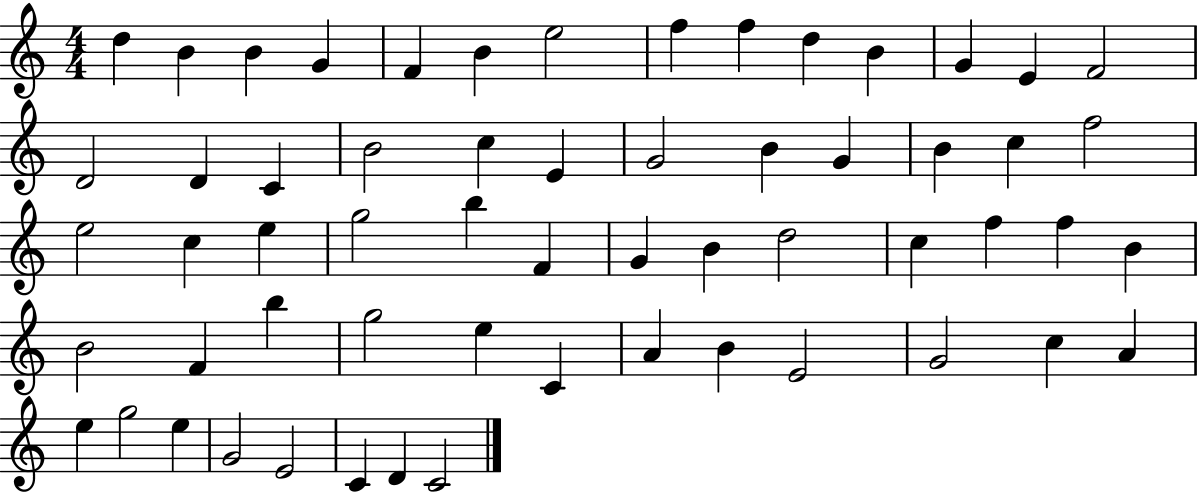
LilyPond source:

{
  \clef treble
  \numericTimeSignature
  \time 4/4
  \key c \major
  d''4 b'4 b'4 g'4 | f'4 b'4 e''2 | f''4 f''4 d''4 b'4 | g'4 e'4 f'2 | \break d'2 d'4 c'4 | b'2 c''4 e'4 | g'2 b'4 g'4 | b'4 c''4 f''2 | \break e''2 c''4 e''4 | g''2 b''4 f'4 | g'4 b'4 d''2 | c''4 f''4 f''4 b'4 | \break b'2 f'4 b''4 | g''2 e''4 c'4 | a'4 b'4 e'2 | g'2 c''4 a'4 | \break e''4 g''2 e''4 | g'2 e'2 | c'4 d'4 c'2 | \bar "|."
}